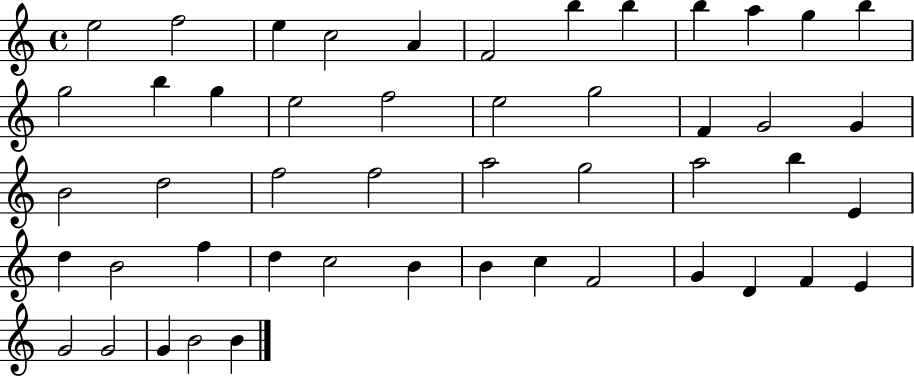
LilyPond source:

{
  \clef treble
  \time 4/4
  \defaultTimeSignature
  \key c \major
  e''2 f''2 | e''4 c''2 a'4 | f'2 b''4 b''4 | b''4 a''4 g''4 b''4 | \break g''2 b''4 g''4 | e''2 f''2 | e''2 g''2 | f'4 g'2 g'4 | \break b'2 d''2 | f''2 f''2 | a''2 g''2 | a''2 b''4 e'4 | \break d''4 b'2 f''4 | d''4 c''2 b'4 | b'4 c''4 f'2 | g'4 d'4 f'4 e'4 | \break g'2 g'2 | g'4 b'2 b'4 | \bar "|."
}